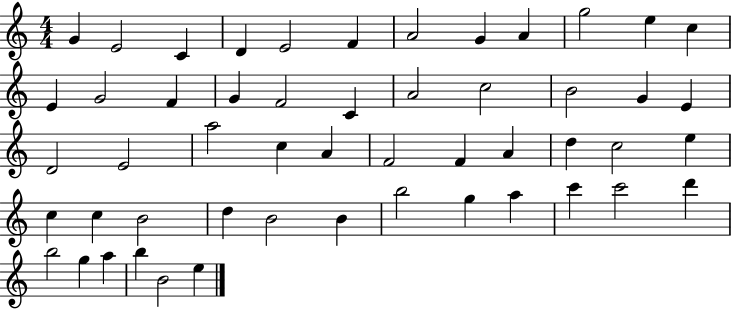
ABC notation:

X:1
T:
M:4/4
L:1/8
K:C
G2 E4 C2 | D2 E4 F2 | A4 G2 A2 | g4 e2 c2 |
E2 G4 F2 | G2 F4 C2 | A4 c4 | B4 G2 E2 |
D4 E4 | a4 c2 A2 | F4 F2 A2 | d2 c4 e2 |
c2 c2 B4 | d2 B4 B2 | b4 g2 a2 | c'2 c'4 d'2 |
b4 g2 a2 | b2 B4 e2 |]